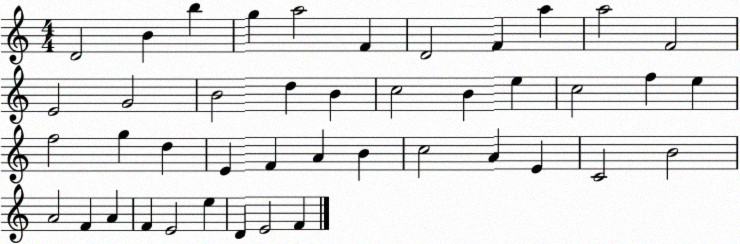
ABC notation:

X:1
T:
M:4/4
L:1/8
K:C
D4 B2 b2 | g2 a4 F2 | D4 F2 a2 | a4 F4 |
E4 G4 | B4 d2 B2 | c4 B2 e2 | c4 f2 e2 |
f4 g2 d2 | E2 F2 A2 B2 | c4 A2 E2 | C4 B4 |
A4 F2 A2 | F2 E4 e2 | D2 E4 F2 |]